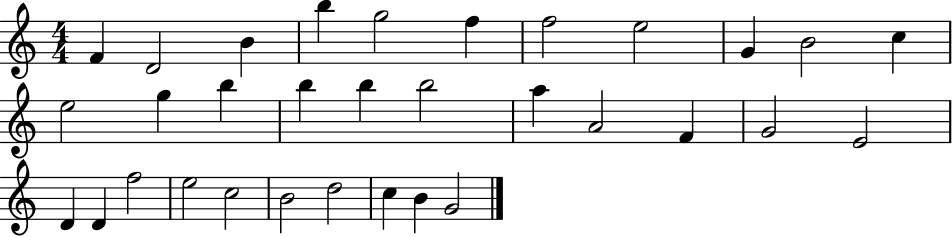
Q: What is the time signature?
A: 4/4